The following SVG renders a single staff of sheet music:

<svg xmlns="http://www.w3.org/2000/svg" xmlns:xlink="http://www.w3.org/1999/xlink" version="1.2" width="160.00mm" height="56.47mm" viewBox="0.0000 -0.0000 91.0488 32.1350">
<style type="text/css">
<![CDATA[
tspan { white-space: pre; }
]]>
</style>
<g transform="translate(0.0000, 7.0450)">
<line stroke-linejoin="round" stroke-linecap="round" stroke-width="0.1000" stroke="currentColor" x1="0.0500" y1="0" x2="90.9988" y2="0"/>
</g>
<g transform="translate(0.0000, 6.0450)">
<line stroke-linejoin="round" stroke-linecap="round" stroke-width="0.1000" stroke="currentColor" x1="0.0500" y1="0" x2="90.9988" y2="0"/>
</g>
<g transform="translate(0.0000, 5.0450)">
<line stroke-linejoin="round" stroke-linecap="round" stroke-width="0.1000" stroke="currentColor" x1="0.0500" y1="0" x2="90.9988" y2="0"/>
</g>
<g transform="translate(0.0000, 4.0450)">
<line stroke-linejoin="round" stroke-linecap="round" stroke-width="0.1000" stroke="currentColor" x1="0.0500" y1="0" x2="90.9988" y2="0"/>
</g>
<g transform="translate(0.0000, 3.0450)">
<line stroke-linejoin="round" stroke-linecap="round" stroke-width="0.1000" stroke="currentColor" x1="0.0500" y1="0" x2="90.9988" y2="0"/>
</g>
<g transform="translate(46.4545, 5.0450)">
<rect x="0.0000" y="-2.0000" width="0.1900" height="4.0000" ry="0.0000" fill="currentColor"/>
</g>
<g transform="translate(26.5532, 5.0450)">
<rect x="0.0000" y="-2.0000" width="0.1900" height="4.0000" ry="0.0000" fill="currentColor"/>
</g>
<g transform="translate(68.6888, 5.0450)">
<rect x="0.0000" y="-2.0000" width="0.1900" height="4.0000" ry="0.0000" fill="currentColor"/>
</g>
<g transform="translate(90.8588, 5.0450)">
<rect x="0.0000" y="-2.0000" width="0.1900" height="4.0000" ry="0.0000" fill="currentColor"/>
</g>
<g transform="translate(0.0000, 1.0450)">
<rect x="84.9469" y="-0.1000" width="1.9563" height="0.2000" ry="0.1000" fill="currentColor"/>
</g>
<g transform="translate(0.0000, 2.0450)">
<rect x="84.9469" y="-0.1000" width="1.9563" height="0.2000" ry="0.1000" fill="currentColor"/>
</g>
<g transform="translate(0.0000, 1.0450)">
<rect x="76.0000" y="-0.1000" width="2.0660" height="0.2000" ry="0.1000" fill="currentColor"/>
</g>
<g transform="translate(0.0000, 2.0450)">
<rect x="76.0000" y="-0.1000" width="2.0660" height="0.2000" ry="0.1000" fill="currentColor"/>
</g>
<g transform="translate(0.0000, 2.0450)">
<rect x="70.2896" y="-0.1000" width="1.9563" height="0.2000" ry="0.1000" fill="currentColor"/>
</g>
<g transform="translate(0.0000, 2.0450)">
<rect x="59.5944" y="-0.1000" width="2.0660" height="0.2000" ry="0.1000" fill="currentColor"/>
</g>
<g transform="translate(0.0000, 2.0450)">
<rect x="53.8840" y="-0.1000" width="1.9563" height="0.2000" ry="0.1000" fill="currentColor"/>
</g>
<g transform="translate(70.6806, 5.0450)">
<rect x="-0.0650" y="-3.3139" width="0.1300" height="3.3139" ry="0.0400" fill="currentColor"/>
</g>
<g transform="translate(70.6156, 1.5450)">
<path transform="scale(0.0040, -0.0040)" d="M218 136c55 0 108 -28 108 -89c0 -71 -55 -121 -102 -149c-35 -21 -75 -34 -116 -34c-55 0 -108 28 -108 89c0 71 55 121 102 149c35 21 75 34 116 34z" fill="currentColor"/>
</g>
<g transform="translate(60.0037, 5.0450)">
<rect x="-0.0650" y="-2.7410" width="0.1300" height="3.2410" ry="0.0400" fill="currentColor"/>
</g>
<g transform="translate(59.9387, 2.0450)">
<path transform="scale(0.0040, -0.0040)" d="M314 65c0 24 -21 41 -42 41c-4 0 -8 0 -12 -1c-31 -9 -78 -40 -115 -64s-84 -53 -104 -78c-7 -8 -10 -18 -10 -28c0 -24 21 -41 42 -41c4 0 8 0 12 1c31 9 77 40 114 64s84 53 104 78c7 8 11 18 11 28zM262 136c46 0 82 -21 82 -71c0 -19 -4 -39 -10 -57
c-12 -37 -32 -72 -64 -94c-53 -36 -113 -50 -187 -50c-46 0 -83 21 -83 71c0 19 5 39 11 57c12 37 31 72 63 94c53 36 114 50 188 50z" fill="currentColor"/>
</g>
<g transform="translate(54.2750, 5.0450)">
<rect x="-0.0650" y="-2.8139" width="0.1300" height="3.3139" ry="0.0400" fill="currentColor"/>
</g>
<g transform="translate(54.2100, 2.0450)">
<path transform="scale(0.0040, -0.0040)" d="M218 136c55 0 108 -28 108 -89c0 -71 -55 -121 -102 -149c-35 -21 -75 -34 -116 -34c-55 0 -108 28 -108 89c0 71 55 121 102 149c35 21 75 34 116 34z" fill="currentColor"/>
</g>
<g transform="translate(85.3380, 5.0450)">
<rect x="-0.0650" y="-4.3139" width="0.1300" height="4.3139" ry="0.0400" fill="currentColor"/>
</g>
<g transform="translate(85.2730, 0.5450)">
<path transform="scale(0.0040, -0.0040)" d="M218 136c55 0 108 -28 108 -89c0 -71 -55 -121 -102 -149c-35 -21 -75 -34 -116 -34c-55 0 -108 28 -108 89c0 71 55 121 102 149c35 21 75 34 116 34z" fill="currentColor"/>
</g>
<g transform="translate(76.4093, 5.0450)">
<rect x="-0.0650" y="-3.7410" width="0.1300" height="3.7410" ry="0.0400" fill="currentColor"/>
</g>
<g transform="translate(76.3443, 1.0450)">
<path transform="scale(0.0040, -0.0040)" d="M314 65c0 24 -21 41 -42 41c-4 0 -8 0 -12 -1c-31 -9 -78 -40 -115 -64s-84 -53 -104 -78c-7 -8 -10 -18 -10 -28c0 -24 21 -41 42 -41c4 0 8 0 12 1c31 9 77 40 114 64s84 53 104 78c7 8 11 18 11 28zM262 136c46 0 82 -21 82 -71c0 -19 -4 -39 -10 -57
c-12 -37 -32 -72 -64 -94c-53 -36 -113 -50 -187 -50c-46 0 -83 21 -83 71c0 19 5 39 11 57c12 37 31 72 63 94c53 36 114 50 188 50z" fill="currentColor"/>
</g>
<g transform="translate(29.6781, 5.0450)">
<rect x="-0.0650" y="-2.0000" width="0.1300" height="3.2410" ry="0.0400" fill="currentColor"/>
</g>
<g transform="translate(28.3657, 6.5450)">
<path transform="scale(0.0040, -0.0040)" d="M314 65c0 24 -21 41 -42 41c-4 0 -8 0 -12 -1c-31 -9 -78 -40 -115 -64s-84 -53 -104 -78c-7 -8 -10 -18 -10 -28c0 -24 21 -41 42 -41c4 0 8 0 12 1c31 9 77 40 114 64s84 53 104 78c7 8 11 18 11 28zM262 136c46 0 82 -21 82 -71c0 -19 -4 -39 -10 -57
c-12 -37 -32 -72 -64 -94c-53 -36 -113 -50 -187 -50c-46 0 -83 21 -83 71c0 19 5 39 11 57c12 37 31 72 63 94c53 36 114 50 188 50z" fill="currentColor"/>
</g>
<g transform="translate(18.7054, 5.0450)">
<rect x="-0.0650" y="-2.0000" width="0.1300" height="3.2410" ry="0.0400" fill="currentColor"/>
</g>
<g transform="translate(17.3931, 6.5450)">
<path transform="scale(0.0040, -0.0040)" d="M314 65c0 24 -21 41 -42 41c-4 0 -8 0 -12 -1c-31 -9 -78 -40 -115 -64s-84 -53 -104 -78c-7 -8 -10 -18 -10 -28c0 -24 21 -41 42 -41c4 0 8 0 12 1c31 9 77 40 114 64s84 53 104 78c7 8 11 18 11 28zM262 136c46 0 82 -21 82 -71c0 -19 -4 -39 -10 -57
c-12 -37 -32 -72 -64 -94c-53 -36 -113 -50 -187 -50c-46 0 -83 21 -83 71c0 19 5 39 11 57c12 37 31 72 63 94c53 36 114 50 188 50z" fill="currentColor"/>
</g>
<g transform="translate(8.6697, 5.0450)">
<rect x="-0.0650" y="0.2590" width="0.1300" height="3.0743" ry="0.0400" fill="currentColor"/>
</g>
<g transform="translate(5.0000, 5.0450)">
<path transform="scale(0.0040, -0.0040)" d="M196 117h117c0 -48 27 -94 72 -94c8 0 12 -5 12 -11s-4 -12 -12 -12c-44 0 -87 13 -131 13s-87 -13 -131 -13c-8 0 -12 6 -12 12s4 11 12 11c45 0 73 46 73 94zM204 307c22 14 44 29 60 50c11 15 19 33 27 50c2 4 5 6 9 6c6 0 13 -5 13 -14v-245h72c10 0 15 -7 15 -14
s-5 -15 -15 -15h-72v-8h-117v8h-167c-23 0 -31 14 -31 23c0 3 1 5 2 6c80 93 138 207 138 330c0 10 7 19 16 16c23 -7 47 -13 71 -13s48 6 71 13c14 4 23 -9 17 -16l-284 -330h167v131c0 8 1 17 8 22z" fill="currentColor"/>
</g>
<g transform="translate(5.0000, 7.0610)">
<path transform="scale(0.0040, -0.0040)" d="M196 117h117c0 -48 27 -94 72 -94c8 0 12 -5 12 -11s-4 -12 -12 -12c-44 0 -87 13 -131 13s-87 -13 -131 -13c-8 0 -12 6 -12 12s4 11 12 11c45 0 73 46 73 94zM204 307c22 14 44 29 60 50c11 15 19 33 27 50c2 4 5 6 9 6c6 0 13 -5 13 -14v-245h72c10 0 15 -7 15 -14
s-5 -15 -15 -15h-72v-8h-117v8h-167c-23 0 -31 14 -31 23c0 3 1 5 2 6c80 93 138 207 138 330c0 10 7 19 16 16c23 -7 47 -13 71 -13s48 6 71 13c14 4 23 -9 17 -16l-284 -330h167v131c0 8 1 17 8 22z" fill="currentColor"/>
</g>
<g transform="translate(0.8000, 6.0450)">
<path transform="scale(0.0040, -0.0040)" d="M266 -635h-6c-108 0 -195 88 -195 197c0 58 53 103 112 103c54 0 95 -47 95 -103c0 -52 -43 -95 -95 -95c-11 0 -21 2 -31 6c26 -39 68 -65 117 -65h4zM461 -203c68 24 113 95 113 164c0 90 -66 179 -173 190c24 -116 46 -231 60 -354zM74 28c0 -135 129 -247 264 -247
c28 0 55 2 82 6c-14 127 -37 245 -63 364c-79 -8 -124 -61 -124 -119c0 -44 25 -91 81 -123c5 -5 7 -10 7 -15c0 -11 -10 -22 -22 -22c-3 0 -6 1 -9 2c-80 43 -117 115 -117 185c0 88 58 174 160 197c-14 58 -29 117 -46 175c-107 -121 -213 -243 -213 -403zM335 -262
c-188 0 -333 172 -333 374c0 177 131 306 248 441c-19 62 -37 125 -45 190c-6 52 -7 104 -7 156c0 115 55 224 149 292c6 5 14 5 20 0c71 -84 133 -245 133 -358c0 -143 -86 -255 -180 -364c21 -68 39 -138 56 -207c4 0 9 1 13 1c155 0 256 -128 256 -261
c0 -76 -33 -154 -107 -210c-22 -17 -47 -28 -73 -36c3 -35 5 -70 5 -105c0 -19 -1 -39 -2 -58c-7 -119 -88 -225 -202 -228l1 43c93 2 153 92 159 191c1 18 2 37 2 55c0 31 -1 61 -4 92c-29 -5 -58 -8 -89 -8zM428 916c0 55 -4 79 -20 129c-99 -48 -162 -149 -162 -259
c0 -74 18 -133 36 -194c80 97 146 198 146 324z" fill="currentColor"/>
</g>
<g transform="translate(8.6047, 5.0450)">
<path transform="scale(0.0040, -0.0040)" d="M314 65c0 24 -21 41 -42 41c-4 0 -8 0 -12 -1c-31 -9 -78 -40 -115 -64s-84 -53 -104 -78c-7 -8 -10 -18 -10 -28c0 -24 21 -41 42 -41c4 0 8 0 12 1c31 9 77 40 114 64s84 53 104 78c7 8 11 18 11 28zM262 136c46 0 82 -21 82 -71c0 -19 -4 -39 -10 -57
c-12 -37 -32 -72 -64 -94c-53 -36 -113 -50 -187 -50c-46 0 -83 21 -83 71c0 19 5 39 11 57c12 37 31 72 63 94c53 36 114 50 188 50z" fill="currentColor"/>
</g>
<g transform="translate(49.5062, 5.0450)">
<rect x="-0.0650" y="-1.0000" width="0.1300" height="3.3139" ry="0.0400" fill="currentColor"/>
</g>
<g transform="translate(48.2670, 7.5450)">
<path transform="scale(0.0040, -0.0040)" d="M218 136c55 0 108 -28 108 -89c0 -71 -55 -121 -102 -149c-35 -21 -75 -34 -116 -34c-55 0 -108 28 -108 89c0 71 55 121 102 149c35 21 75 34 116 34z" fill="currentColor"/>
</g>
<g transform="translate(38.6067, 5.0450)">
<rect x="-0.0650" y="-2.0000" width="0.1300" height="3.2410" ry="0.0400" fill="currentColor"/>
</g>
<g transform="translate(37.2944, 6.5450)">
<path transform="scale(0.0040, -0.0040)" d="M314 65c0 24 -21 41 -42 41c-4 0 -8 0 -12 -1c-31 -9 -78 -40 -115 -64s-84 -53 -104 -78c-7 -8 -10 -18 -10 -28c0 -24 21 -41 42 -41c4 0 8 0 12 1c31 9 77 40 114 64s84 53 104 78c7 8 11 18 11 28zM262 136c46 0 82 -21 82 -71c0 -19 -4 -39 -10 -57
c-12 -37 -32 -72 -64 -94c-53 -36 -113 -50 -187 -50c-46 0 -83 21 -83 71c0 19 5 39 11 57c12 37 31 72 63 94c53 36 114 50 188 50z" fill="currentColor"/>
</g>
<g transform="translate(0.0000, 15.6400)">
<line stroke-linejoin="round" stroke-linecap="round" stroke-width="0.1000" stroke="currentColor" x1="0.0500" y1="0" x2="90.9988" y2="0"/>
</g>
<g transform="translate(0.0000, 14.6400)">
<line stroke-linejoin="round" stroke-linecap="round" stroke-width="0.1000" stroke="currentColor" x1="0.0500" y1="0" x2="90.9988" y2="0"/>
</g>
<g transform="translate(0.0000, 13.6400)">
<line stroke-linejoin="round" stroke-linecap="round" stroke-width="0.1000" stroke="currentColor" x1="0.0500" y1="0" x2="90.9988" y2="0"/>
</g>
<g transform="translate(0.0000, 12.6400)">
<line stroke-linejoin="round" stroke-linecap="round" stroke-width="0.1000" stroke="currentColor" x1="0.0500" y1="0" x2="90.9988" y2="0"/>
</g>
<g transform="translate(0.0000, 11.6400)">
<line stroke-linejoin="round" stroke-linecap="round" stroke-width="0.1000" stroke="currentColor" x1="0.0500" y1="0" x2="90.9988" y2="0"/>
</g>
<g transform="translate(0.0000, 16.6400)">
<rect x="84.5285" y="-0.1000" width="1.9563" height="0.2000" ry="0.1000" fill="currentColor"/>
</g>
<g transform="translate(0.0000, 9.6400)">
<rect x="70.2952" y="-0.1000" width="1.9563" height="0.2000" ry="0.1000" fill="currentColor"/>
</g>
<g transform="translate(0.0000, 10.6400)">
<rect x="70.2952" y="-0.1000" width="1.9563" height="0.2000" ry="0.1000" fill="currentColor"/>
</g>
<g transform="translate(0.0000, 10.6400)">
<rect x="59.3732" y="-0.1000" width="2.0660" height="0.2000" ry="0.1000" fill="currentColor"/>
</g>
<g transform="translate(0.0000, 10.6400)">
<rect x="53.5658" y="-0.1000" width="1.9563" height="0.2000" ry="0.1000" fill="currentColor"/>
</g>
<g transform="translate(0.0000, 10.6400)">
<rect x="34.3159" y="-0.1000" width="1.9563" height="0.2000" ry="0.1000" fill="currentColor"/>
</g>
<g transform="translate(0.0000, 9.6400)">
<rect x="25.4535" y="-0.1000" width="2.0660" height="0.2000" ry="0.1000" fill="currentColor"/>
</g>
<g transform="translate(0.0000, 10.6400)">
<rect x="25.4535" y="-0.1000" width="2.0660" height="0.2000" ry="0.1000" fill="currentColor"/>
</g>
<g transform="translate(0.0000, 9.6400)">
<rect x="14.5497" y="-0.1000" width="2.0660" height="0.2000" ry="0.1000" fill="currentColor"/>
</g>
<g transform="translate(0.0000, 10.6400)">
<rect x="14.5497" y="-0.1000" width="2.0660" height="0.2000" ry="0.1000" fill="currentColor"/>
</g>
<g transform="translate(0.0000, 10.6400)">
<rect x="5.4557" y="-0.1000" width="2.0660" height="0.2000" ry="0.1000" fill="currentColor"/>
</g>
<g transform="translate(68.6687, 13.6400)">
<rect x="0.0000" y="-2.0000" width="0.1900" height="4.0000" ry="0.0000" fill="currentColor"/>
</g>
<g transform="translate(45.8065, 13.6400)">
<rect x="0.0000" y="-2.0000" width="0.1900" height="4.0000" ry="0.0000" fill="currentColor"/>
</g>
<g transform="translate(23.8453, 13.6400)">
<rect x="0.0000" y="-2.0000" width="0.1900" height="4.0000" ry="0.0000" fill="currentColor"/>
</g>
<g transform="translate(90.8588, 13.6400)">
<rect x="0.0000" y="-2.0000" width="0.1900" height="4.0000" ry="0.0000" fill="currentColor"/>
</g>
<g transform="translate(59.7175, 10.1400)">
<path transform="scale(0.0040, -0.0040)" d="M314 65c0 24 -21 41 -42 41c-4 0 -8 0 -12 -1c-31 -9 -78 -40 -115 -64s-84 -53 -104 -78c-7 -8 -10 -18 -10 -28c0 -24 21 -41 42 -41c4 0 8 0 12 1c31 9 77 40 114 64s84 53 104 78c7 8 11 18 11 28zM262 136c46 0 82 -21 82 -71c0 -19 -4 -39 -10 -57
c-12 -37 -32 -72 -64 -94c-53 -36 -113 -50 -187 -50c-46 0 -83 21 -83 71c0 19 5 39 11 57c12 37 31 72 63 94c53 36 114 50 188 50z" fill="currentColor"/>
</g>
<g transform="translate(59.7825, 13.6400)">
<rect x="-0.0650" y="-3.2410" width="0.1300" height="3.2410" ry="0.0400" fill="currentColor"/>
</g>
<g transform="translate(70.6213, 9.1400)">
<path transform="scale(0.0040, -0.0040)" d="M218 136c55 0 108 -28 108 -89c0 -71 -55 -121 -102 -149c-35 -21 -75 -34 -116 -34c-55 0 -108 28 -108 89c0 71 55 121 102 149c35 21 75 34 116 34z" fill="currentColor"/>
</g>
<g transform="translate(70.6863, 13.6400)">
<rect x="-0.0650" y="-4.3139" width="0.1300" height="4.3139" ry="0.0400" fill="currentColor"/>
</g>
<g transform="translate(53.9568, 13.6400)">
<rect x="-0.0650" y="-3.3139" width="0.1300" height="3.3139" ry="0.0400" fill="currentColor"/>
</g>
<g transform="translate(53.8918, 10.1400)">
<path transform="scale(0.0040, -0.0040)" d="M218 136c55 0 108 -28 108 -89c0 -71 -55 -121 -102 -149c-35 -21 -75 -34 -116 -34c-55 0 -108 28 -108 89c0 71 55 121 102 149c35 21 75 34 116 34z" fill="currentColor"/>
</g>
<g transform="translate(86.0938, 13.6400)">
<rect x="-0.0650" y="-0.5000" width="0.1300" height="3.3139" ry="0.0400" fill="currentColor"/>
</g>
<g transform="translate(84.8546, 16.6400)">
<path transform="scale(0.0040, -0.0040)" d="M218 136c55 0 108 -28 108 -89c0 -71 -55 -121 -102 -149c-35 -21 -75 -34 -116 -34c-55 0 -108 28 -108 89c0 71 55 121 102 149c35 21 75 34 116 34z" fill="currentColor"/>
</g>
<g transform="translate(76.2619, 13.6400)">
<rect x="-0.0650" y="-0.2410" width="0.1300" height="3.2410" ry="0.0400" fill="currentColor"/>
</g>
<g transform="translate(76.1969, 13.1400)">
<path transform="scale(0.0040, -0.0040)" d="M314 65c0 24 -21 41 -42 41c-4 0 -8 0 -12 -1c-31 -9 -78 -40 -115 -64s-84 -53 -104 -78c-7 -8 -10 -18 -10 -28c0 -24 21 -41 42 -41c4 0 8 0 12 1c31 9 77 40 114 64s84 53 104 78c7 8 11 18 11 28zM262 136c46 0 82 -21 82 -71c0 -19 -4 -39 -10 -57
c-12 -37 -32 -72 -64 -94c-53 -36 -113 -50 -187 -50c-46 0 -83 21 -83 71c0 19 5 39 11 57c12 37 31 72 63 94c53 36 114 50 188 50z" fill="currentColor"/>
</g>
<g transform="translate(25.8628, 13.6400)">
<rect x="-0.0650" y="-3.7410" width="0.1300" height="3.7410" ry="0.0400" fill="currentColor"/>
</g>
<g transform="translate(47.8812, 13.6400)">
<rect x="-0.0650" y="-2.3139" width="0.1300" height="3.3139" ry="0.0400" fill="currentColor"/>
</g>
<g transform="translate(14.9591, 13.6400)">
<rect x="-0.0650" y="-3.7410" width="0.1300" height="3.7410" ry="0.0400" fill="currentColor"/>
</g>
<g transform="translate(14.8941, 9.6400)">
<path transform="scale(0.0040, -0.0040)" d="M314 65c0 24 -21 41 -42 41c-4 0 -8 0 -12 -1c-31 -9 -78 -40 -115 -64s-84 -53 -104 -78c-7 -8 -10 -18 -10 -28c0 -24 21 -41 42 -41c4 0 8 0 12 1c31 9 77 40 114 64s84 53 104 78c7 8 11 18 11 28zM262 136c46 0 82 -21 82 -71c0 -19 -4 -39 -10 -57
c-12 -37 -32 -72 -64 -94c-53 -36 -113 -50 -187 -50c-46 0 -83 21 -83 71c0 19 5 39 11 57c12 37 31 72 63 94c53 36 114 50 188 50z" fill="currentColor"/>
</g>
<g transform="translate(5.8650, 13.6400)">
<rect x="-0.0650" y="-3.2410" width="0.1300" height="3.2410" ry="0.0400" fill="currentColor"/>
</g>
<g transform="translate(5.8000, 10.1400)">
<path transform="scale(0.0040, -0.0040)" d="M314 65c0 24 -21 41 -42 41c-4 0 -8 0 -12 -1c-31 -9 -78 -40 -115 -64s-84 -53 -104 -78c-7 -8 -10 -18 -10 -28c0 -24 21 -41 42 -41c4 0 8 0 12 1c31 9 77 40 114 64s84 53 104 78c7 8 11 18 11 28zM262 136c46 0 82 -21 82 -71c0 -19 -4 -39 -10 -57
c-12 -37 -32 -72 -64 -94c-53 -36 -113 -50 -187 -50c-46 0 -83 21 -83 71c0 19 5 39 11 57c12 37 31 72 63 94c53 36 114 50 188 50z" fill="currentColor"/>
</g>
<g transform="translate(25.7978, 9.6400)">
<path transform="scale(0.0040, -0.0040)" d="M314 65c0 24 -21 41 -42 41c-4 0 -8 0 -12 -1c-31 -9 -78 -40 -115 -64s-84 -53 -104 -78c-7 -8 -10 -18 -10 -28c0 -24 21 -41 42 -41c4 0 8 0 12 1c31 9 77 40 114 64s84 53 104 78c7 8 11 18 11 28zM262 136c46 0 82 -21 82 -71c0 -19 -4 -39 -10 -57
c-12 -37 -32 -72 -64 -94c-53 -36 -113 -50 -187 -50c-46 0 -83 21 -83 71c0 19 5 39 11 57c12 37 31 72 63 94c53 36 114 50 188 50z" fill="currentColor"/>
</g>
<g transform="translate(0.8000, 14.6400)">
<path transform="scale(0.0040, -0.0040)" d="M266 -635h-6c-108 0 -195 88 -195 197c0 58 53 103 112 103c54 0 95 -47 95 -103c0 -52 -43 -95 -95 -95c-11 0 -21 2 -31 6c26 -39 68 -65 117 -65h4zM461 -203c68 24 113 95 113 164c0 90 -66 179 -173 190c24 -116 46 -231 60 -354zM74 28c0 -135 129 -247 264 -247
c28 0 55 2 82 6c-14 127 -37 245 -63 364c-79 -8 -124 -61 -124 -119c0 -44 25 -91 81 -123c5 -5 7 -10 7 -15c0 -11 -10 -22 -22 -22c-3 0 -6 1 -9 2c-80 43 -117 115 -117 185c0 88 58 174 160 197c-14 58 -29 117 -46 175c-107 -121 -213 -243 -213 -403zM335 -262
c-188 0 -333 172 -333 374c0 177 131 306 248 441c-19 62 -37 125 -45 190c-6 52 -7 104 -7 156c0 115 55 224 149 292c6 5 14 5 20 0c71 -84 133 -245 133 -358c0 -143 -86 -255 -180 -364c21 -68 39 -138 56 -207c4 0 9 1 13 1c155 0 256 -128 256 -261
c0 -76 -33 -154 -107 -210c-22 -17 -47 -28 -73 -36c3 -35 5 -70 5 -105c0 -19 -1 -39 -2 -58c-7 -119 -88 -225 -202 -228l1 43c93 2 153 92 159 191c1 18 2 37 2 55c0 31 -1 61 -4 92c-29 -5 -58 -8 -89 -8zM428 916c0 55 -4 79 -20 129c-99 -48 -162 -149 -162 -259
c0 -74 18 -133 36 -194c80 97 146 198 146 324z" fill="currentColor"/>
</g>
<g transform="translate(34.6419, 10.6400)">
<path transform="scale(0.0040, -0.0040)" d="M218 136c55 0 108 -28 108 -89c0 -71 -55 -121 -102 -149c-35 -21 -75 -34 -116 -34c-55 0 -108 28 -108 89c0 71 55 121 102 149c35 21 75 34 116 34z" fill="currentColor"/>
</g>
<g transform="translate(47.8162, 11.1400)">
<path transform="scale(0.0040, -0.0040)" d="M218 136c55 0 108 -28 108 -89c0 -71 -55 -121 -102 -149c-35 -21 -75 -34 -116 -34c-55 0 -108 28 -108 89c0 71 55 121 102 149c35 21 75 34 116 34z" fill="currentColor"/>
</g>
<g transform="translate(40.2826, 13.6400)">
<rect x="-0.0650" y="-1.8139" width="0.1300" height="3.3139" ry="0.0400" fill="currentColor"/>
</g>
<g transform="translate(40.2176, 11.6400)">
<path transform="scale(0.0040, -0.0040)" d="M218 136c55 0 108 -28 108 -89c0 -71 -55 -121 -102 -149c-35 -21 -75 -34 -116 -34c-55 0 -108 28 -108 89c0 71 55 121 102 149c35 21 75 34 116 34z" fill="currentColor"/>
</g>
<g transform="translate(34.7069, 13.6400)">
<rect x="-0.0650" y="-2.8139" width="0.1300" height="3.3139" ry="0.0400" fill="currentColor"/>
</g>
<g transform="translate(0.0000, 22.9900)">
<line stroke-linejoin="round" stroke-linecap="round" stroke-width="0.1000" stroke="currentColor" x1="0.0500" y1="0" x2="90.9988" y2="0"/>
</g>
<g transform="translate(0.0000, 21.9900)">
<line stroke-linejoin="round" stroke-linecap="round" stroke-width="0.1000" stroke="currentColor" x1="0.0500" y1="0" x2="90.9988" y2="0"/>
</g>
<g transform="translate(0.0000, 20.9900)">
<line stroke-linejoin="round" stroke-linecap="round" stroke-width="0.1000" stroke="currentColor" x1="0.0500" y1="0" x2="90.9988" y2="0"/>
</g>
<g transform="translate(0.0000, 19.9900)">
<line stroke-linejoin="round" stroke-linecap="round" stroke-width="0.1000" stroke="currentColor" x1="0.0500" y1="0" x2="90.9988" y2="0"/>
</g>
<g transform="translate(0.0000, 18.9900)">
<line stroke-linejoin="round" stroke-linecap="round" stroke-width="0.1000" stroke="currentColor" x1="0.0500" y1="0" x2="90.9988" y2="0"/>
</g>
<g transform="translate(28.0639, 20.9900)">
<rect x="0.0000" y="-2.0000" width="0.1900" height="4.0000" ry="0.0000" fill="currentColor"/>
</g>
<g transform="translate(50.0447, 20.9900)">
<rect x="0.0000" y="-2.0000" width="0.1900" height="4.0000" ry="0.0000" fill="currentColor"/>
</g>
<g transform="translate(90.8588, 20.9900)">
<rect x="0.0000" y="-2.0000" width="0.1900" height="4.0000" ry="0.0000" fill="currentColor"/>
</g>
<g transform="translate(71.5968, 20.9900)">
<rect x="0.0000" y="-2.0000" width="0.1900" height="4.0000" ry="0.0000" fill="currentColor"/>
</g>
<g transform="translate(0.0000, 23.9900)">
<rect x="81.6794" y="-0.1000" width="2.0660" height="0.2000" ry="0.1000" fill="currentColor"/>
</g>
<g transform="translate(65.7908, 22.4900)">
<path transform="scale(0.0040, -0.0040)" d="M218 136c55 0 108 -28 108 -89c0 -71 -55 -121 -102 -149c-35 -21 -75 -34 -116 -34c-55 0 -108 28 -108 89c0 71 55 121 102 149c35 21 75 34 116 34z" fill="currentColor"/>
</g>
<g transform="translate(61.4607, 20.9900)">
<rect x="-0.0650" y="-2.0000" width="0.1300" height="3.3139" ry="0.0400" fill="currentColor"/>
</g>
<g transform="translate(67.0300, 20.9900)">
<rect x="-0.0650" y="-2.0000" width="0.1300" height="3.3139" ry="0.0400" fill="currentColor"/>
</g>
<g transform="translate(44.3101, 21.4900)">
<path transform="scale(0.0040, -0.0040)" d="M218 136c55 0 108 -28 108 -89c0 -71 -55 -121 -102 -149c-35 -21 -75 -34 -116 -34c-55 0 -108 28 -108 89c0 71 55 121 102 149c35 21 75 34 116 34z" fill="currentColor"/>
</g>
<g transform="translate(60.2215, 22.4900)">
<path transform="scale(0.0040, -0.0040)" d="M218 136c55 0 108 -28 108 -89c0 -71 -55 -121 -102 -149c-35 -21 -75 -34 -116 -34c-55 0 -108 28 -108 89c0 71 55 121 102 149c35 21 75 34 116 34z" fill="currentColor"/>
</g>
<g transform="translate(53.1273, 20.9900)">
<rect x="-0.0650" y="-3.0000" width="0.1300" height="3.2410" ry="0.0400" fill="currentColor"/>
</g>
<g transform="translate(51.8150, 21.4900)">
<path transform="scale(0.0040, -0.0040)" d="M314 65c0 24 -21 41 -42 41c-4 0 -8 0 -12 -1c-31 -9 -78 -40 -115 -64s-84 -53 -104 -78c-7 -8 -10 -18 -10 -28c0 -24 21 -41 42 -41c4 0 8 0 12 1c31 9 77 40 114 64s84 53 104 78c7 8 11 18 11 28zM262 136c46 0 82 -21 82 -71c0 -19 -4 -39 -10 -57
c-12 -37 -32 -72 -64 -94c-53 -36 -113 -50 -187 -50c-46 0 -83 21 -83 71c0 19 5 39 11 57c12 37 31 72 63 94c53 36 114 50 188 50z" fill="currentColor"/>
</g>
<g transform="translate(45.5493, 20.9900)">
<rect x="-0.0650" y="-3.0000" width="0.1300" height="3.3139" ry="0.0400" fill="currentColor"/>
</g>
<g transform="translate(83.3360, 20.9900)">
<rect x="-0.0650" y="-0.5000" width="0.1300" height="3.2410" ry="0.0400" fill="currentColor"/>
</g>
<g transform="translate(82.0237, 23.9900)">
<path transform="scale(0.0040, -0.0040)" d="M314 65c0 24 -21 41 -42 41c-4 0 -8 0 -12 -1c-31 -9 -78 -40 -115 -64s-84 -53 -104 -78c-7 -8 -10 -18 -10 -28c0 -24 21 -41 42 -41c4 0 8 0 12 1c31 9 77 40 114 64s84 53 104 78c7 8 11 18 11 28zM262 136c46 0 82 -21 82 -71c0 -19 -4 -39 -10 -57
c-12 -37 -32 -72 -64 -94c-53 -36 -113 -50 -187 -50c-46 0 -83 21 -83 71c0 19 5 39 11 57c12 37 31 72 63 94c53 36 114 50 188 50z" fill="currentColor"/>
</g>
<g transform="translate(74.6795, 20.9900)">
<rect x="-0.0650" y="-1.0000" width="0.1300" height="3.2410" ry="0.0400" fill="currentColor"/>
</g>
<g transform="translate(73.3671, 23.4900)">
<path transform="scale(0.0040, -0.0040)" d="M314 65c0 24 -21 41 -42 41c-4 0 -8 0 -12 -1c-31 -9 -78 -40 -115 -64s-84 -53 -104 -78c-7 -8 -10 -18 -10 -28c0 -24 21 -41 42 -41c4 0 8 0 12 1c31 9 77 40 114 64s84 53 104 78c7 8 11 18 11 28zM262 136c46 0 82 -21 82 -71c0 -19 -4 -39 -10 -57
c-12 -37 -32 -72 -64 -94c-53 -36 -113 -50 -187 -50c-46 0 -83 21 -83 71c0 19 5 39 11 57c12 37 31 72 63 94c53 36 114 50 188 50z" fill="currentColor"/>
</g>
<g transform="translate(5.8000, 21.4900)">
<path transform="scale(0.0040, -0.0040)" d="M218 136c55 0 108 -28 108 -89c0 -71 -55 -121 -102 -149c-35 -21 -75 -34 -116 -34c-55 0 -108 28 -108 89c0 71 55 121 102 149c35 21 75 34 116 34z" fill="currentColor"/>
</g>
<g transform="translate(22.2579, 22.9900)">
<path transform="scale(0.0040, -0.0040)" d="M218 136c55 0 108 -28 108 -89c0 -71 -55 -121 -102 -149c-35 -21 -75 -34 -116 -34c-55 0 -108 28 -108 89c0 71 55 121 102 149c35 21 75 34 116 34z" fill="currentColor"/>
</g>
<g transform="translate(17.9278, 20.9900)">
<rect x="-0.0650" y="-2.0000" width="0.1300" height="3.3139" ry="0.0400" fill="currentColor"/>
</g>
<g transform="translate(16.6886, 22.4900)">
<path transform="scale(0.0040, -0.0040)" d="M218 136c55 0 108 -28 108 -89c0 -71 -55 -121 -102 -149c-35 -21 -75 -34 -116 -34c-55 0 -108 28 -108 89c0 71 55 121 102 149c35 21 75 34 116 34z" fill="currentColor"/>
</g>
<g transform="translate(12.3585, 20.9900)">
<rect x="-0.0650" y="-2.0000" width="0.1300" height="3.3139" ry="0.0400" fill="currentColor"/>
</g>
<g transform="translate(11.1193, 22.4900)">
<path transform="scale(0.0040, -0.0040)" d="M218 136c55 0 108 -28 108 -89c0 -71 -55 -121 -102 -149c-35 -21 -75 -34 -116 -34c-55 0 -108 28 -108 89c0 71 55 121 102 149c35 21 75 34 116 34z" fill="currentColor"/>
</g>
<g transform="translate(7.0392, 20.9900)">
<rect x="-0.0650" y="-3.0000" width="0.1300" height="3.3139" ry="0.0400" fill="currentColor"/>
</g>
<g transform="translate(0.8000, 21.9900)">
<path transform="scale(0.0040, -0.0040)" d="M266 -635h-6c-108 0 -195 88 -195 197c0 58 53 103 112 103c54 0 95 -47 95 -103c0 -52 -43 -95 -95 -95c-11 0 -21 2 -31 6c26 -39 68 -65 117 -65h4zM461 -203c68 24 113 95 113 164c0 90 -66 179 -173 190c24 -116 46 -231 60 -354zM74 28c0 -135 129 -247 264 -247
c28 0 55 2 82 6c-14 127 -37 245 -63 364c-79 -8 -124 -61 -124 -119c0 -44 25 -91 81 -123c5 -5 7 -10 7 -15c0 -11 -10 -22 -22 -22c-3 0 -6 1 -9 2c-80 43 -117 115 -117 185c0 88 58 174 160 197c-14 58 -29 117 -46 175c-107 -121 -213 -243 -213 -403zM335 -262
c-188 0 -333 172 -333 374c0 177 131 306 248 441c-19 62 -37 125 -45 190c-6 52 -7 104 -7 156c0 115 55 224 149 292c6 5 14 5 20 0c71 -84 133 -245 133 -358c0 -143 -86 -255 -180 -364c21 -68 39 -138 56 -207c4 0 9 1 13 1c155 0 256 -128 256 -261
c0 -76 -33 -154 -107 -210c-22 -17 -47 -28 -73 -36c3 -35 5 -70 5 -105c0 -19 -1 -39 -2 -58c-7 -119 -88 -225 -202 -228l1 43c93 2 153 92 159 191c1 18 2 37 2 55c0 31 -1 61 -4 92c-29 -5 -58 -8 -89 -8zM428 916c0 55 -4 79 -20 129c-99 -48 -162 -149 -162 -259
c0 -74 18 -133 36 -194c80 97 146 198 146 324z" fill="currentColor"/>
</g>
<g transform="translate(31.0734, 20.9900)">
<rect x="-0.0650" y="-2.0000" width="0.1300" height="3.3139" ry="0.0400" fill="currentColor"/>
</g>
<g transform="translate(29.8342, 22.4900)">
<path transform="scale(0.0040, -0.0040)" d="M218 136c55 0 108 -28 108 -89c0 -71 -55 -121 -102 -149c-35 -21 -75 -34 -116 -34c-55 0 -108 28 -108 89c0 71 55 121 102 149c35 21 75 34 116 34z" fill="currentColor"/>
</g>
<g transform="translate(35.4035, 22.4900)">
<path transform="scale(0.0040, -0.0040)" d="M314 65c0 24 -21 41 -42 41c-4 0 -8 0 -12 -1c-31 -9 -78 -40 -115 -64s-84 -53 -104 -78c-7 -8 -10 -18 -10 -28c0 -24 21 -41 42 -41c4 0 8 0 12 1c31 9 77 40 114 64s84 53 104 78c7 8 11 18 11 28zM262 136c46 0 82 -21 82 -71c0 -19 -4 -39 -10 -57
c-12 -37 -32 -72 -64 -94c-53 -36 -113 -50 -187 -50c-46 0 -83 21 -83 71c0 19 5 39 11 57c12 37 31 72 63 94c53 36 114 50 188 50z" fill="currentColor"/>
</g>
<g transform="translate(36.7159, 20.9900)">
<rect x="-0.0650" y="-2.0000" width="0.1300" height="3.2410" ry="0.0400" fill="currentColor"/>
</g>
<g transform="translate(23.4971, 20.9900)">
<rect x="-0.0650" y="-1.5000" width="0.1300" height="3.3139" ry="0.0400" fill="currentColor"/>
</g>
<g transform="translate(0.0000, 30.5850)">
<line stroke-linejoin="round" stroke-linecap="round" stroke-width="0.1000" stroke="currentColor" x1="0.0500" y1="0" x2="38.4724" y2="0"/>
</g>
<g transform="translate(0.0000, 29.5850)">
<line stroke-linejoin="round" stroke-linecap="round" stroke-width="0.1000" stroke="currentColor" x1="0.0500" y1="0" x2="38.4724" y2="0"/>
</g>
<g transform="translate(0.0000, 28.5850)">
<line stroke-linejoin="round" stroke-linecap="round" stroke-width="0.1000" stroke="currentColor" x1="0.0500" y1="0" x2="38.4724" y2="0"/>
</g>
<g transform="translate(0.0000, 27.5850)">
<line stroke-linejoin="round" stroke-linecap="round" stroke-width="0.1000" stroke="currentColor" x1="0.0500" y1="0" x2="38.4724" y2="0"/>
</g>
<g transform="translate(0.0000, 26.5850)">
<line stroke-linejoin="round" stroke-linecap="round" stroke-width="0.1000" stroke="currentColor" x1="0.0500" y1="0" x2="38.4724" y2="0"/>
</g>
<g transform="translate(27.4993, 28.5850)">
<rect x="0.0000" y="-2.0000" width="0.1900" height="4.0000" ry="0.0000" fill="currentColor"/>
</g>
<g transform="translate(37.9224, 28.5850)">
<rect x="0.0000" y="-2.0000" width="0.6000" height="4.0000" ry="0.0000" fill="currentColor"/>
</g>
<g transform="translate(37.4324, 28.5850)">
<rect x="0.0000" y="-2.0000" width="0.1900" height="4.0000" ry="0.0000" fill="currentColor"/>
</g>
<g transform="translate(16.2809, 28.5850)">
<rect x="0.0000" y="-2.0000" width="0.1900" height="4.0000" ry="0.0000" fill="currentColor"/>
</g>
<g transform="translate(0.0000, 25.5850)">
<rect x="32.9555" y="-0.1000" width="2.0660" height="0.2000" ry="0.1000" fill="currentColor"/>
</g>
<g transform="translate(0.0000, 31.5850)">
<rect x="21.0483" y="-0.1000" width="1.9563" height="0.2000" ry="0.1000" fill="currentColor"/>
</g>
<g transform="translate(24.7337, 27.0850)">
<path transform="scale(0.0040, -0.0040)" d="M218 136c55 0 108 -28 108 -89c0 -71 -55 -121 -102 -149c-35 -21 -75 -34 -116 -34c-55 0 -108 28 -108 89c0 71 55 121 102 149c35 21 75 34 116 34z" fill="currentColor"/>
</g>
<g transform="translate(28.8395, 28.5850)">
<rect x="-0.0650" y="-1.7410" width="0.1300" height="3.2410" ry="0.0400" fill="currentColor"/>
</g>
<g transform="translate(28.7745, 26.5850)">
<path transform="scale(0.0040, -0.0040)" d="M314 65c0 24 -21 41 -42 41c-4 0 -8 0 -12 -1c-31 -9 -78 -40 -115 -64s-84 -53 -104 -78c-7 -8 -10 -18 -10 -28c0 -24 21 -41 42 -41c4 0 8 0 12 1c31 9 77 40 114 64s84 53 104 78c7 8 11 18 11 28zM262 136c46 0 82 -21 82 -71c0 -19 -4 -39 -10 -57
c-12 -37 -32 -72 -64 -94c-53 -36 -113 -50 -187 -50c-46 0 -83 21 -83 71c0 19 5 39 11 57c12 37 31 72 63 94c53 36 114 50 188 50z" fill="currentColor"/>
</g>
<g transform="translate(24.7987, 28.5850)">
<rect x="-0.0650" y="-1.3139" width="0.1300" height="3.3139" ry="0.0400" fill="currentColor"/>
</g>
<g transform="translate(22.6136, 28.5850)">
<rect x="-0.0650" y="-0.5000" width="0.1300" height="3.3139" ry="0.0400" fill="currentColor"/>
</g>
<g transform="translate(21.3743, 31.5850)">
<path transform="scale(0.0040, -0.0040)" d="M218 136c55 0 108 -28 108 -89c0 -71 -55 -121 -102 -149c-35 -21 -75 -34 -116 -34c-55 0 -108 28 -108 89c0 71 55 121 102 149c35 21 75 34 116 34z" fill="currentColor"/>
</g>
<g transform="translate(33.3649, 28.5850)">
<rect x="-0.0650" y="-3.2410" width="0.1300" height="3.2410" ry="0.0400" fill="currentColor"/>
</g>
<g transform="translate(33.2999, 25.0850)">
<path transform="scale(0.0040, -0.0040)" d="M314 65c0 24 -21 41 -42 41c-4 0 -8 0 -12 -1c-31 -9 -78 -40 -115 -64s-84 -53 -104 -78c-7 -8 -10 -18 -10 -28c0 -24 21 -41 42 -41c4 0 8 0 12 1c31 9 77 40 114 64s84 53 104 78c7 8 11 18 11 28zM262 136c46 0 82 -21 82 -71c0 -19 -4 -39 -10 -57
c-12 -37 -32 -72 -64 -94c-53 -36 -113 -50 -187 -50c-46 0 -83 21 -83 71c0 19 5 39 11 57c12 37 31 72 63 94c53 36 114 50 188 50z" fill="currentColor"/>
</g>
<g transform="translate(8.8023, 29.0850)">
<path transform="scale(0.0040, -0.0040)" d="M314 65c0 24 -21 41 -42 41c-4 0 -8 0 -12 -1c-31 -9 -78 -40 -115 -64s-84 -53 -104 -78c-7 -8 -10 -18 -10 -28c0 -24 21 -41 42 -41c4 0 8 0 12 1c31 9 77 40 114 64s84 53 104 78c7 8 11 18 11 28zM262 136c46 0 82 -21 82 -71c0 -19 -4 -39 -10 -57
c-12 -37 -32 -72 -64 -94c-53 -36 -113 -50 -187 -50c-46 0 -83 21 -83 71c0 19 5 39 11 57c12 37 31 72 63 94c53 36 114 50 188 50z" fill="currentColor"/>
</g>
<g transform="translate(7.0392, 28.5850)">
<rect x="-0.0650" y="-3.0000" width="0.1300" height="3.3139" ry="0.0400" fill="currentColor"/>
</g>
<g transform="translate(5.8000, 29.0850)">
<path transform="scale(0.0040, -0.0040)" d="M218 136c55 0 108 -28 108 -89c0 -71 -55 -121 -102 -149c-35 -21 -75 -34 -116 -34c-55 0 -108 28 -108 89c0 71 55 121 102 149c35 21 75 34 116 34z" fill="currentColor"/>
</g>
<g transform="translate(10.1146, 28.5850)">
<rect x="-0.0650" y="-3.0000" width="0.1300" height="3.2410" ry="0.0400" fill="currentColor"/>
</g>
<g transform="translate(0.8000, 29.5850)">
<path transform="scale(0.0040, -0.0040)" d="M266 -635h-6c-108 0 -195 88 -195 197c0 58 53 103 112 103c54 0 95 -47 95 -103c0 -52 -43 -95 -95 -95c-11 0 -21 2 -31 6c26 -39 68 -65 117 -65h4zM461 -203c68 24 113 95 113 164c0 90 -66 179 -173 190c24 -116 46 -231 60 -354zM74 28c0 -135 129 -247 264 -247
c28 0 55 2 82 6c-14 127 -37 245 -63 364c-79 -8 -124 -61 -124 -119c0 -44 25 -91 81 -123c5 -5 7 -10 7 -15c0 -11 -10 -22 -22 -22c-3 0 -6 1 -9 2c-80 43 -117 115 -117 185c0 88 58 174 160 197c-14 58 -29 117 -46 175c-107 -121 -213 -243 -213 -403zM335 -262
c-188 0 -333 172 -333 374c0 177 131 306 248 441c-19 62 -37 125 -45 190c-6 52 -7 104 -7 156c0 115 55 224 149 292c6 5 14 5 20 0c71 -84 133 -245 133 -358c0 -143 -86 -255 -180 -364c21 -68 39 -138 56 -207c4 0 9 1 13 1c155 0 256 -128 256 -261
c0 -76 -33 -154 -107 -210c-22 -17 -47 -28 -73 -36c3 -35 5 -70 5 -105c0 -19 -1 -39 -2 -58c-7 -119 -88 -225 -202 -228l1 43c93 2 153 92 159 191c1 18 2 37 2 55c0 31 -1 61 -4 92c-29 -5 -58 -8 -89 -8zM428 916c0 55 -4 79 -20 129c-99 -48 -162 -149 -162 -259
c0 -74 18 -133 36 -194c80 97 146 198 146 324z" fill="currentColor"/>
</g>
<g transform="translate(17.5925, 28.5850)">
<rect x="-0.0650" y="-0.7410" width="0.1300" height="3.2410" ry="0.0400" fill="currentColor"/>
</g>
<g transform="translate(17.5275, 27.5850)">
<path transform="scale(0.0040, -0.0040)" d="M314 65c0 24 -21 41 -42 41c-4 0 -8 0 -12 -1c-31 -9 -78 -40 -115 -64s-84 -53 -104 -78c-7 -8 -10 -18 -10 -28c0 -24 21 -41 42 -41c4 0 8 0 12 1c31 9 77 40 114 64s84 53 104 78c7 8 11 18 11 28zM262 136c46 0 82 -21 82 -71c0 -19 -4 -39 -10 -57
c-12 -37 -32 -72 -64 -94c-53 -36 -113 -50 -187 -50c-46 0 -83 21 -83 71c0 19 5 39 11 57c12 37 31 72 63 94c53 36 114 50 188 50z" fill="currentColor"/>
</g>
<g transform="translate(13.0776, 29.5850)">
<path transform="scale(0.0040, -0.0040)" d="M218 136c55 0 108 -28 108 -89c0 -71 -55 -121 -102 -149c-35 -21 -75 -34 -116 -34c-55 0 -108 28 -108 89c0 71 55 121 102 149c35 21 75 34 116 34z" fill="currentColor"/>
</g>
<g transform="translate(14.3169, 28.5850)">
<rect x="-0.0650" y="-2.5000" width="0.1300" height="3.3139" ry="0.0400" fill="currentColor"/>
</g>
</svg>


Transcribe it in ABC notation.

X:1
T:
M:4/4
L:1/8
K:C
B4 F4 | F4 F4 | D2 a2 a4 | b2 c'4 d'2 |
b4 c'4 | c'4 a2 f2 | g2 b2 b4 | d'2 c4 C2 |
A2 F2 F2 E2 | F2 F4 A2 | A4 F2 F2 | D4 C4 |
A2 A4 G2 | d4 C2 e2 | f4 b4 |]